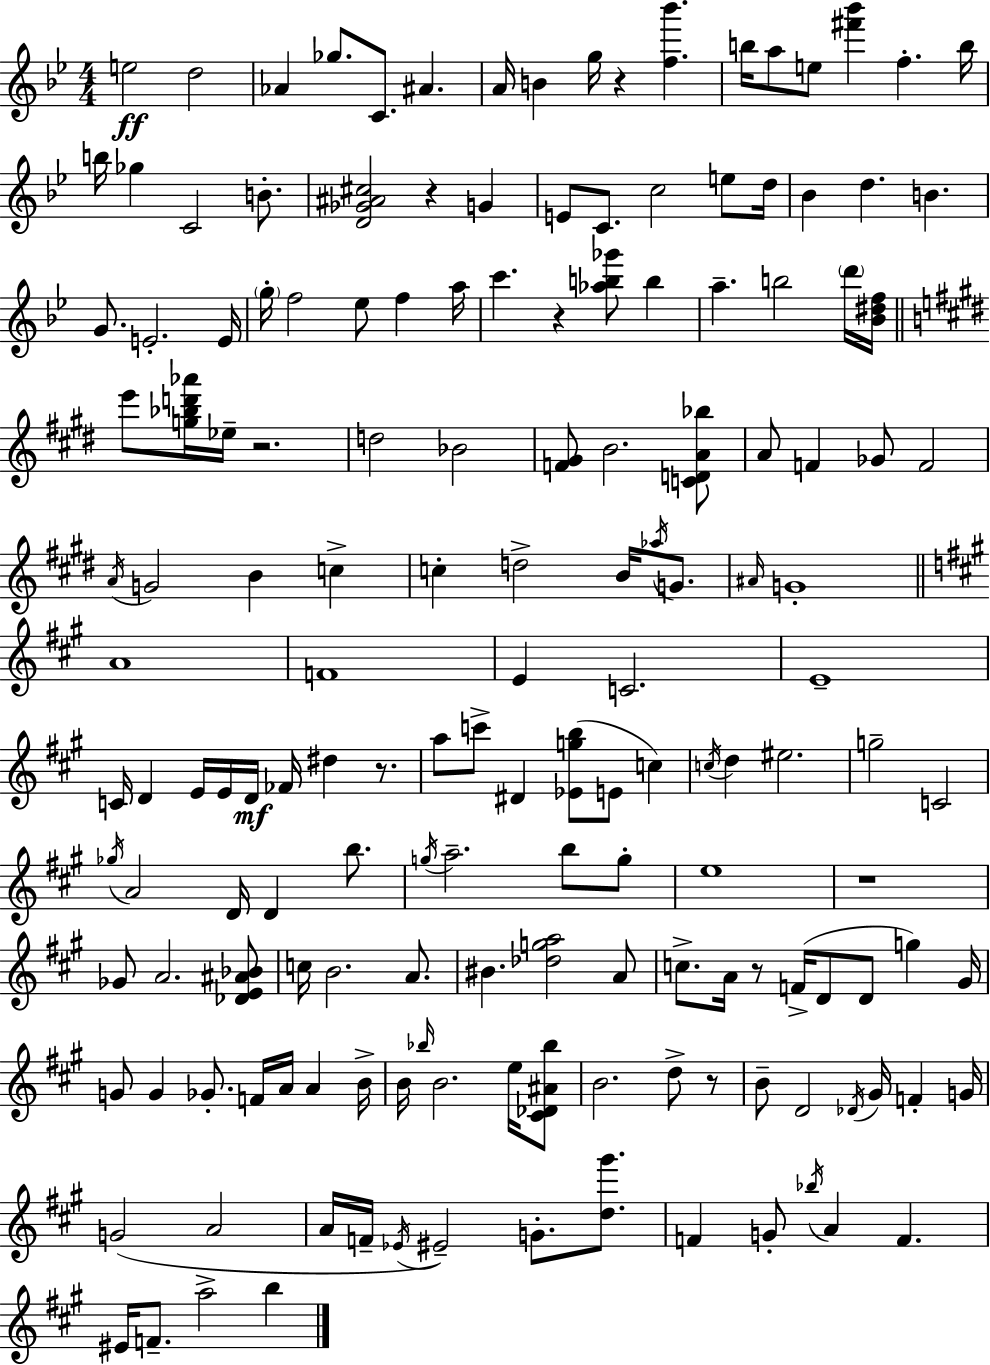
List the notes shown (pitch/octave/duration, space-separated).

E5/h D5/h Ab4/q Gb5/e. C4/e. A#4/q. A4/s B4/q G5/s R/q [F5,Bb6]/q. B5/s A5/e E5/e [F#6,Bb6]/q F5/q. B5/s B5/s Gb5/q C4/h B4/e. [D4,Gb4,A#4,C#5]/h R/q G4/q E4/e C4/e. C5/h E5/e D5/s Bb4/q D5/q. B4/q. G4/e. E4/h. E4/s G5/s F5/h Eb5/e F5/q A5/s C6/q. R/q [Ab5,B5,Gb6]/e B5/q A5/q. B5/h D6/s [Bb4,D#5,F5]/s E6/e [G5,Bb5,D6,Ab6]/s Eb5/s R/h. D5/h Bb4/h [F4,G#4]/e B4/h. [C4,D4,A4,Bb5]/e A4/e F4/q Gb4/e F4/h {A4/s} G4/h B4/q C5/q C5/q D5/h B4/s {Ab5/s} G4/e. {A#4/s} G4/w A4/w F4/w E4/q C4/h. E4/w C4/s D4/q E4/s E4/s D4/s Fb4/s D#5/q R/e. A5/e C6/e D#4/q [Eb4,G5,B5]/e E4/e C5/q {C5/s} D5/q E#5/h. G5/h C4/h {Gb5/s} A4/h D4/s D4/q B5/e. {G5/s} A5/h. B5/e G5/e E5/w R/w Gb4/e A4/h. [Db4,E4,A#4,Bb4]/e C5/s B4/h. A4/e. B#4/q. [Db5,G5,A5]/h A4/e C5/e. A4/s R/e F4/s D4/e D4/e G5/q G#4/s G4/e G4/q Gb4/e. F4/s A4/s A4/q B4/s B4/s {Bb5/s} B4/h. E5/s [C#4,Db4,A#4,Bb5]/e B4/h. D5/e R/e B4/e D4/h {Db4/s} G#4/s F4/q G4/s G4/h A4/h A4/s F4/s {Eb4/s} E#4/h G4/e. [D5,G#6]/e. F4/q G4/e {Bb5/s} A4/q F4/q. E#4/s F4/e. A5/h B5/q